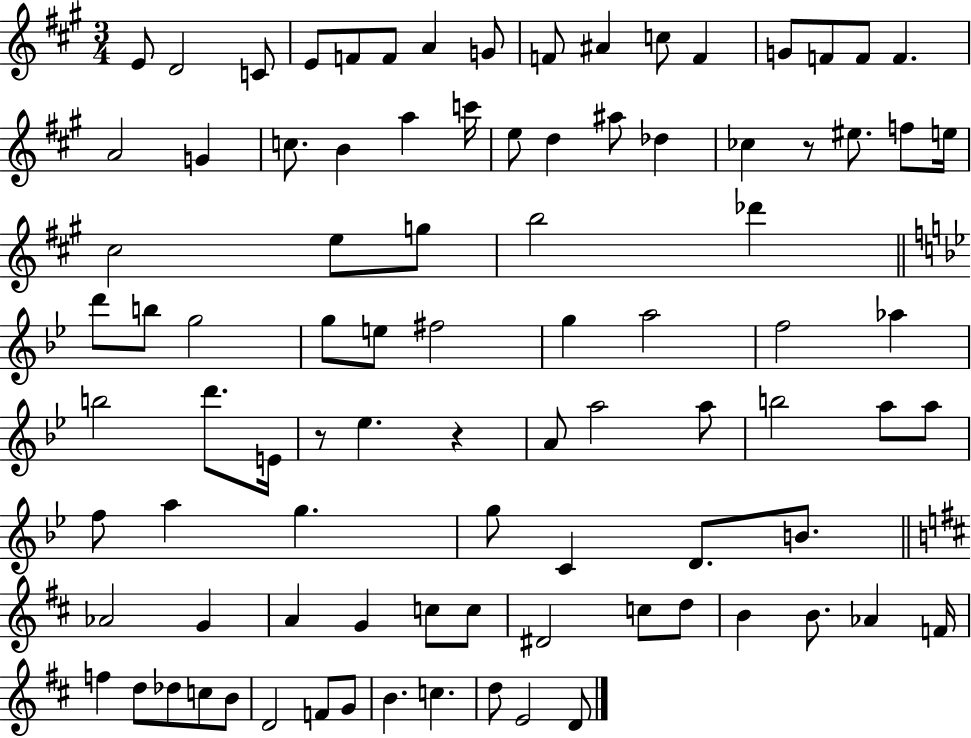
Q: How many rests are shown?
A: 3